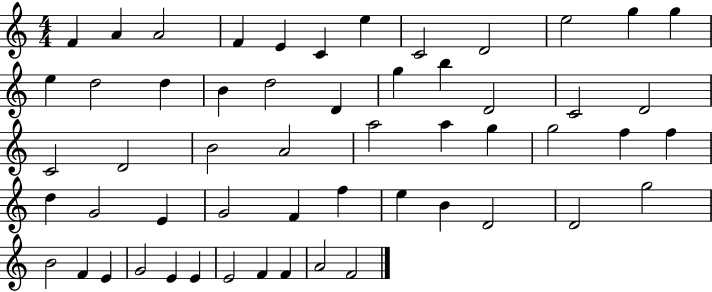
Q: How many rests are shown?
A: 0